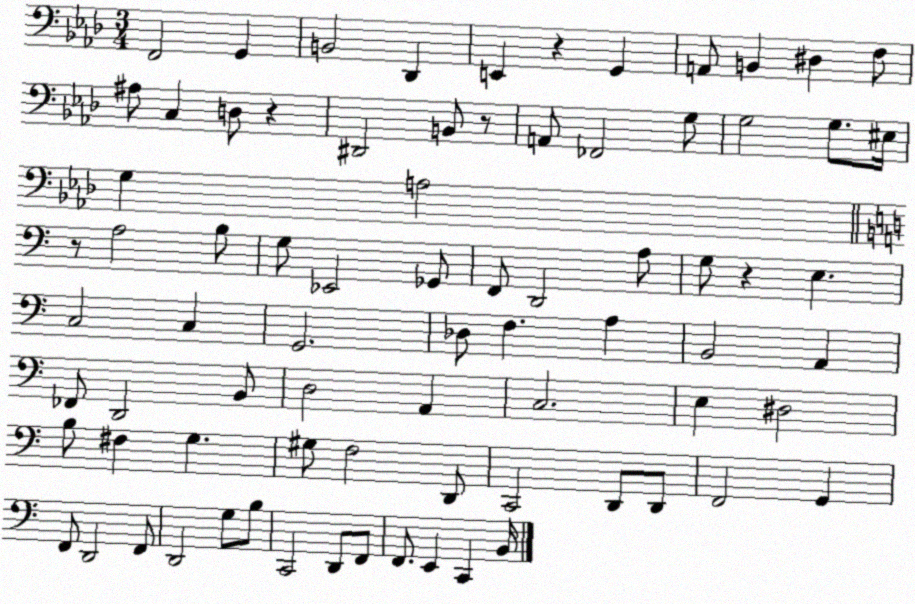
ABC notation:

X:1
T:
M:3/4
L:1/8
K:Ab clef=bass
F,,4 G,,2 | =B,,4 D,,2 | =E,,2 z2 G,,2 | =A,, =B,,2 ^D,2 F, |
^A, C,2 =D, z2 | ^D,,4 =B,, z | =A,, _F,,4 G, | G,4 G,3/2 ^E,/2 |
G,2 =A,4 ||
K:Am clef=bass
z A,4 B, | G, _E,,4 _G,, | F,, D,,4 A, | G, z2 E,3 |
C,4 C,2 | G,,6 | _D, F,3 A,2 | B,,4 A,,2 |
_F,, D,,4 B,, | D,4 A,,2 | C,6 | E,2 ^D,4 |
B, ^F,2 G,3 | ^G, F,4 D,, | C,,4 D,, D,, | F,,4 G,,2 |
F,, D,,4 F,, | D,,4 G, B, | C,,4 D,, F,, | F,,3/2 E,,2 C,,2 B,,/2 |]